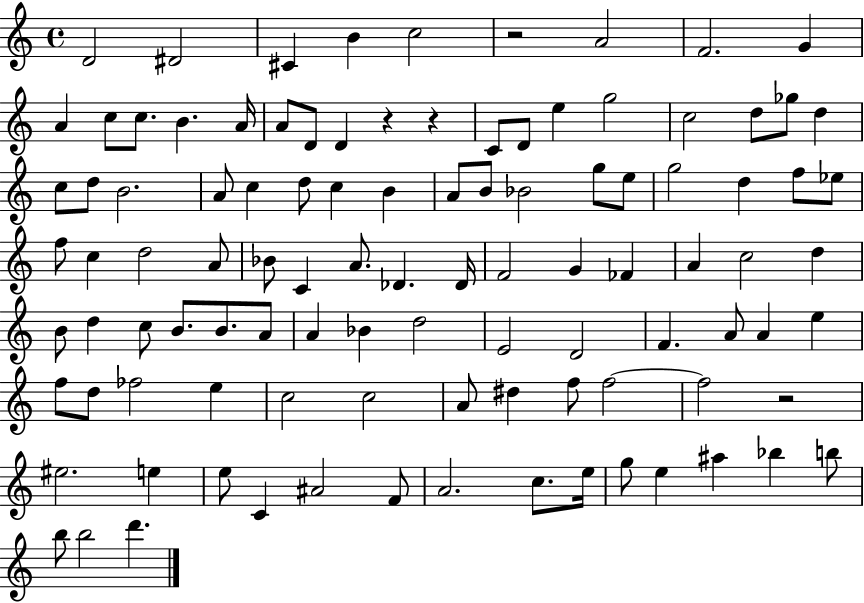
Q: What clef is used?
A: treble